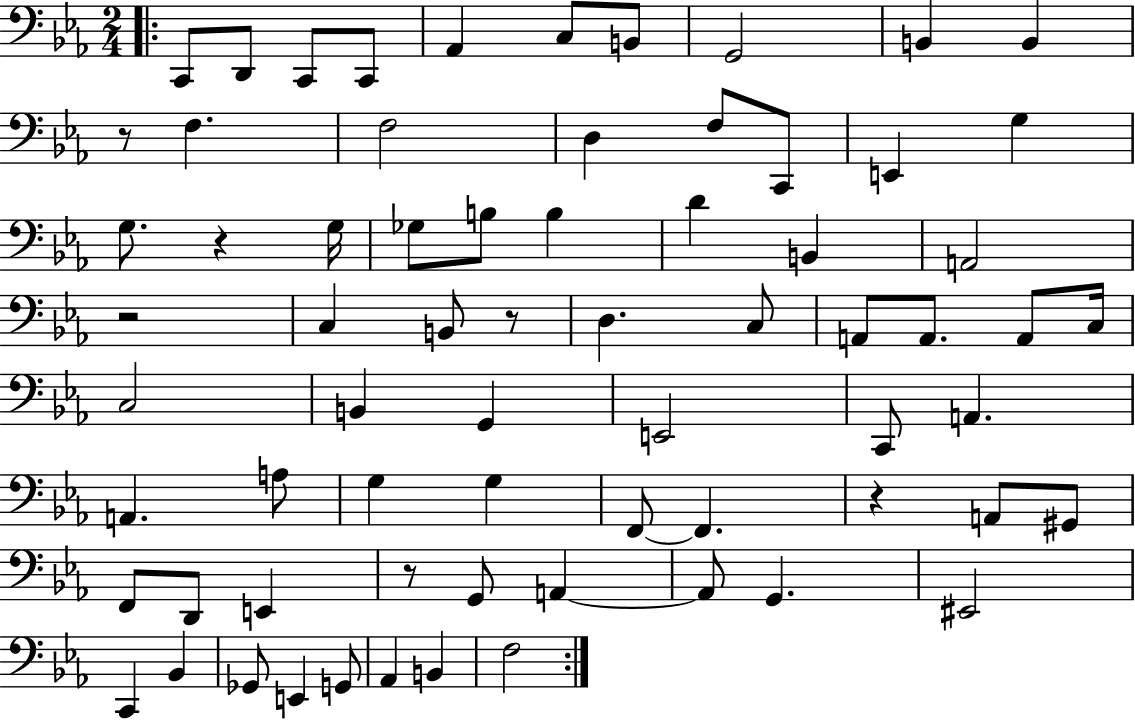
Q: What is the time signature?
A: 2/4